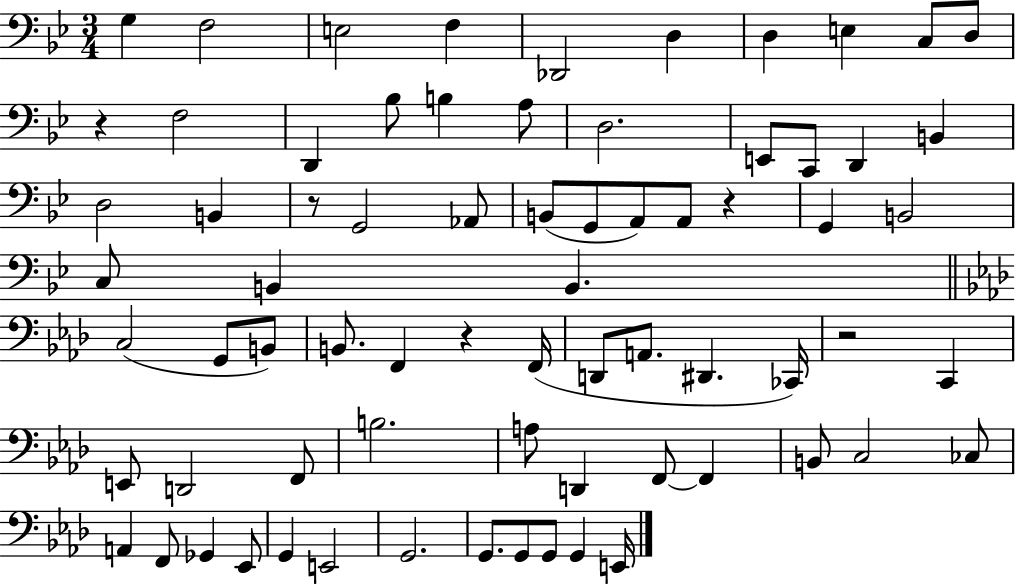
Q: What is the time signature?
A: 3/4